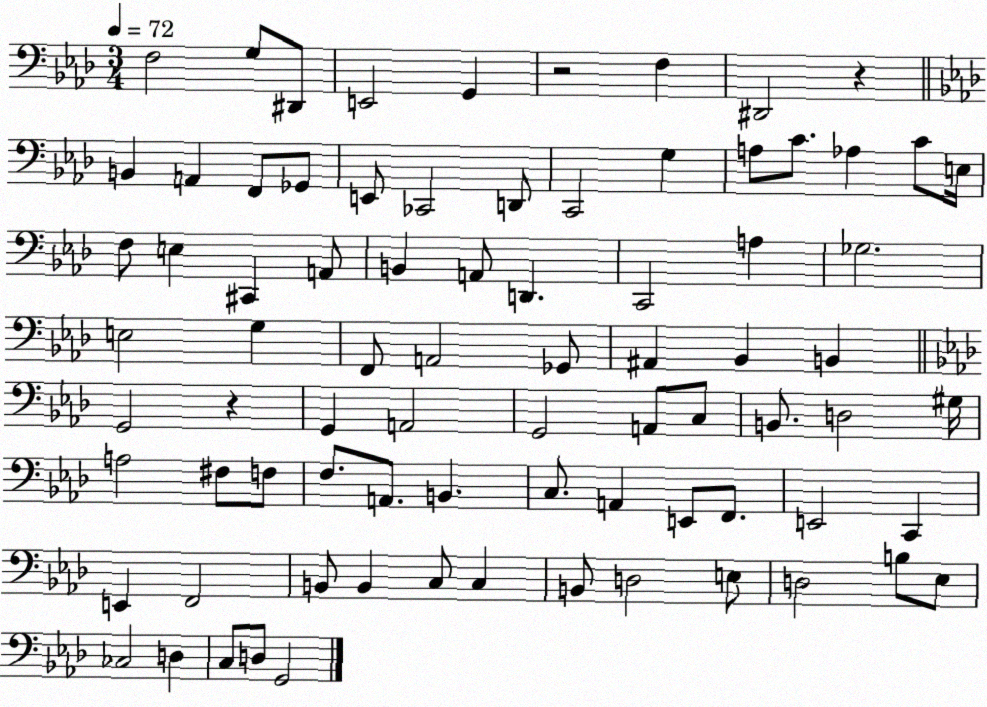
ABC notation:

X:1
T:
M:3/4
L:1/8
Q:1/4=72
K:Ab clef=bass
F,4 G, ^D,, | =E,,4 G,,2 | z4 F,2 | ^D,,4 z2 ||
K:Ab clef=bass
=B,,2 =A,,2 F,, _G,, | =E,, _C,,4 =D,, | C,,4 G,2 | =A, C3/2 _A,2 C =E,/2 |
F, =E,2 ^C,,2 =A,, | =B,,2 =A,, =D,,3 | C,,4 =A,2 | _G,6 |
=E,4 G,2 | F,, =A,,4 _G,, | ^A,,2 B,,2 =B,,2 ||
K:Ab clef=bass
G,,4 z2 | G,,2 =A,,4 | G,,4 =A,, C, | =B,,3/2 =D,4 ^G,/2 |
=A,4 ^F, =F, | F,3/2 =A,,3/2 =B,,3 | C,3/2 =A,,2 =E,, F,,3/2 | =E,,4 C,,2 |
=E,,2 F,,4 | =B,, =B,,2 C, C,2 | =B,, =D,4 =E, | =D,4 =B, E, |
_C,4 =D,2 | C, =D, G,,4 |]